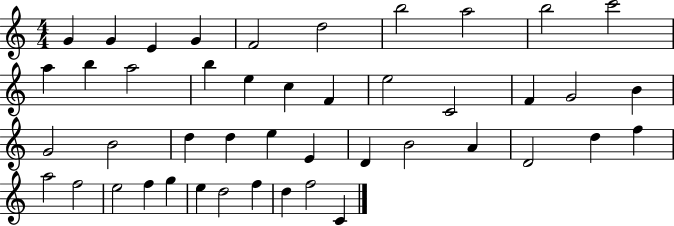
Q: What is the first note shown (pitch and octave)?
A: G4